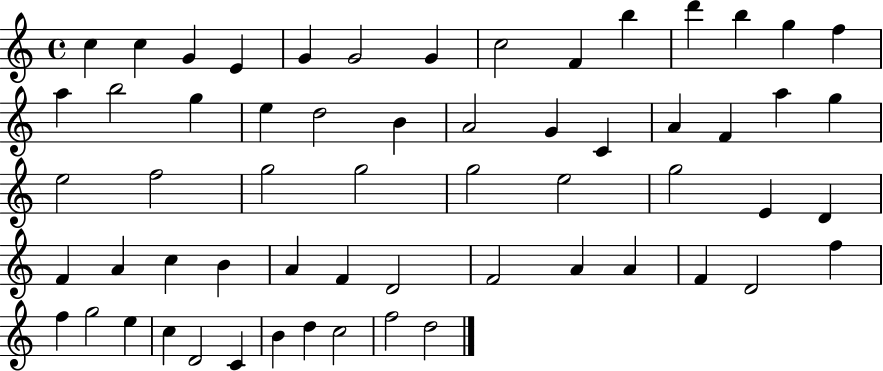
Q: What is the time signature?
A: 4/4